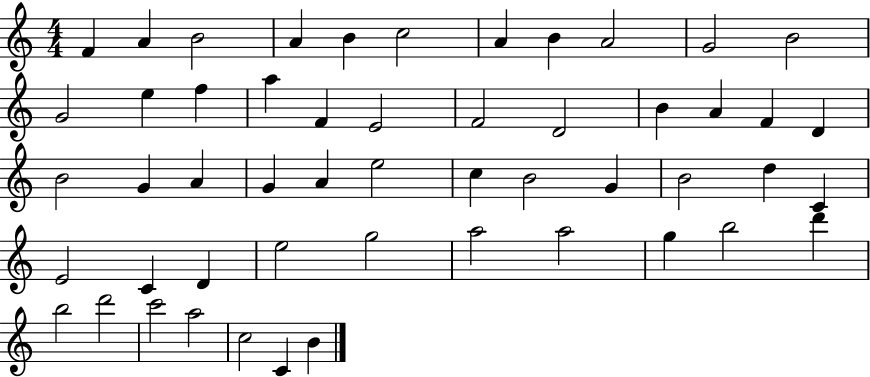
{
  \clef treble
  \numericTimeSignature
  \time 4/4
  \key c \major
  f'4 a'4 b'2 | a'4 b'4 c''2 | a'4 b'4 a'2 | g'2 b'2 | \break g'2 e''4 f''4 | a''4 f'4 e'2 | f'2 d'2 | b'4 a'4 f'4 d'4 | \break b'2 g'4 a'4 | g'4 a'4 e''2 | c''4 b'2 g'4 | b'2 d''4 c'4 | \break e'2 c'4 d'4 | e''2 g''2 | a''2 a''2 | g''4 b''2 d'''4 | \break b''2 d'''2 | c'''2 a''2 | c''2 c'4 b'4 | \bar "|."
}